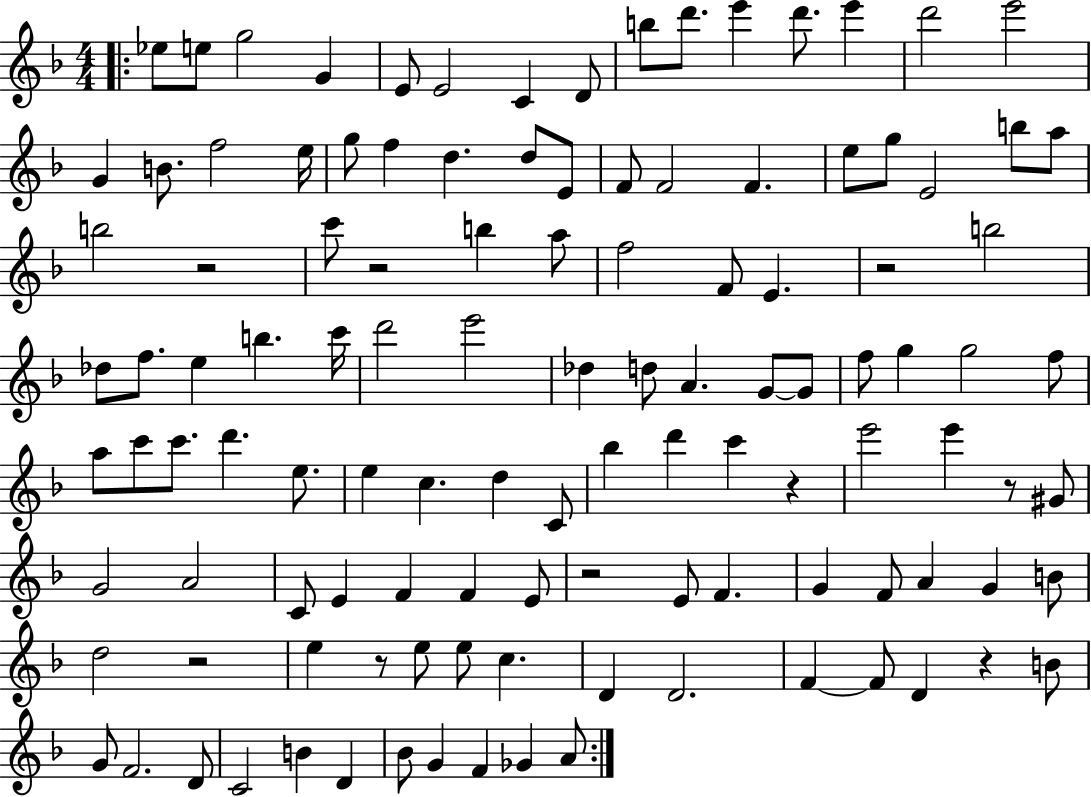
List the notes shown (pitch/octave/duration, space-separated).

Eb5/e E5/e G5/h G4/q E4/e E4/h C4/q D4/e B5/e D6/e. E6/q D6/e. E6/q D6/h E6/h G4/q B4/e. F5/h E5/s G5/e F5/q D5/q. D5/e E4/e F4/e F4/h F4/q. E5/e G5/e E4/h B5/e A5/e B5/h R/h C6/e R/h B5/q A5/e F5/h F4/e E4/q. R/h B5/h Db5/e F5/e. E5/q B5/q. C6/s D6/h E6/h Db5/q D5/e A4/q. G4/e G4/e F5/e G5/q G5/h F5/e A5/e C6/e C6/e. D6/q. E5/e. E5/q C5/q. D5/q C4/e Bb5/q D6/q C6/q R/q E6/h E6/q R/e G#4/e G4/h A4/h C4/e E4/q F4/q F4/q E4/e R/h E4/e F4/q. G4/q F4/e A4/q G4/q B4/e D5/h R/h E5/q R/e E5/e E5/e C5/q. D4/q D4/h. F4/q F4/e D4/q R/q B4/e G4/e F4/h. D4/e C4/h B4/q D4/q Bb4/e G4/q F4/q Gb4/q A4/e